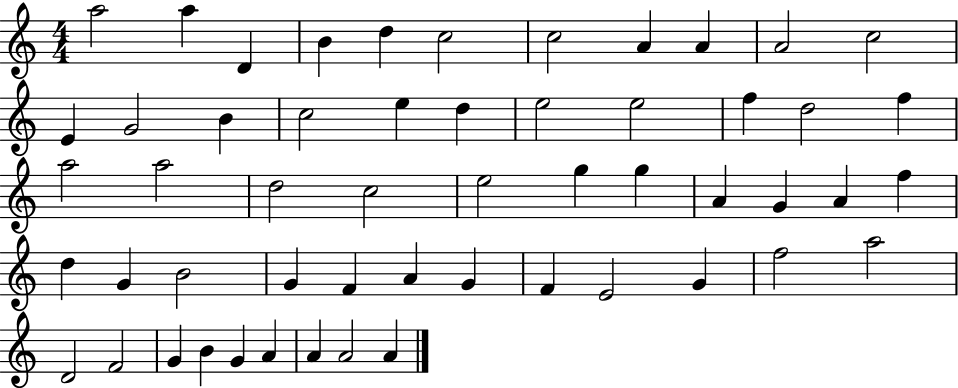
{
  \clef treble
  \numericTimeSignature
  \time 4/4
  \key c \major
  a''2 a''4 d'4 | b'4 d''4 c''2 | c''2 a'4 a'4 | a'2 c''2 | \break e'4 g'2 b'4 | c''2 e''4 d''4 | e''2 e''2 | f''4 d''2 f''4 | \break a''2 a''2 | d''2 c''2 | e''2 g''4 g''4 | a'4 g'4 a'4 f''4 | \break d''4 g'4 b'2 | g'4 f'4 a'4 g'4 | f'4 e'2 g'4 | f''2 a''2 | \break d'2 f'2 | g'4 b'4 g'4 a'4 | a'4 a'2 a'4 | \bar "|."
}